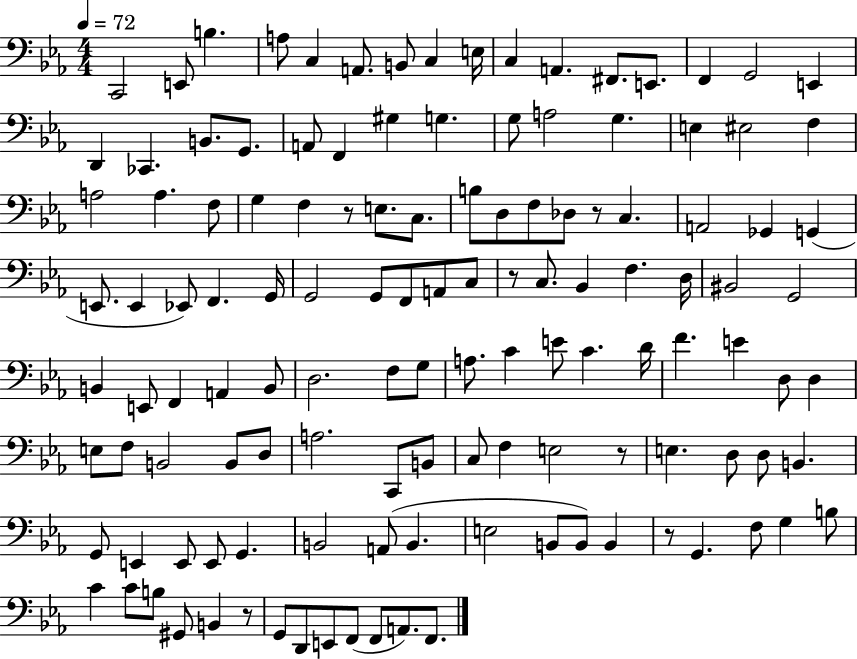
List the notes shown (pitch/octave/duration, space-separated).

C2/h E2/e B3/q. A3/e C3/q A2/e. B2/e C3/q E3/s C3/q A2/q. F#2/e. E2/e. F2/q G2/h E2/q D2/q Cb2/q. B2/e. G2/e. A2/e F2/q G#3/q G3/q. G3/e A3/h G3/q. E3/q E#3/h F3/q A3/h A3/q. F3/e G3/q F3/q R/e E3/e. C3/e. B3/e D3/e F3/e Db3/e R/e C3/q. A2/h Gb2/q G2/q E2/e. E2/q Eb2/e F2/q. G2/s G2/h G2/e F2/e A2/e C3/e R/e C3/e. Bb2/q F3/q. D3/s B#2/h G2/h B2/q E2/e F2/q A2/q B2/e D3/h. F3/e G3/e A3/e. C4/q E4/e C4/q. D4/s F4/q. E4/q D3/e D3/q E3/e F3/e B2/h B2/e D3/e A3/h. C2/e B2/e C3/e F3/q E3/h R/e E3/q. D3/e D3/e B2/q. G2/e E2/q E2/e E2/e G2/q. B2/h A2/e B2/q. E3/h B2/e B2/e B2/q R/e G2/q. F3/e G3/q B3/e C4/q C4/e B3/e G#2/e B2/q R/e G2/e D2/e E2/e F2/e F2/e A2/e. F2/e.